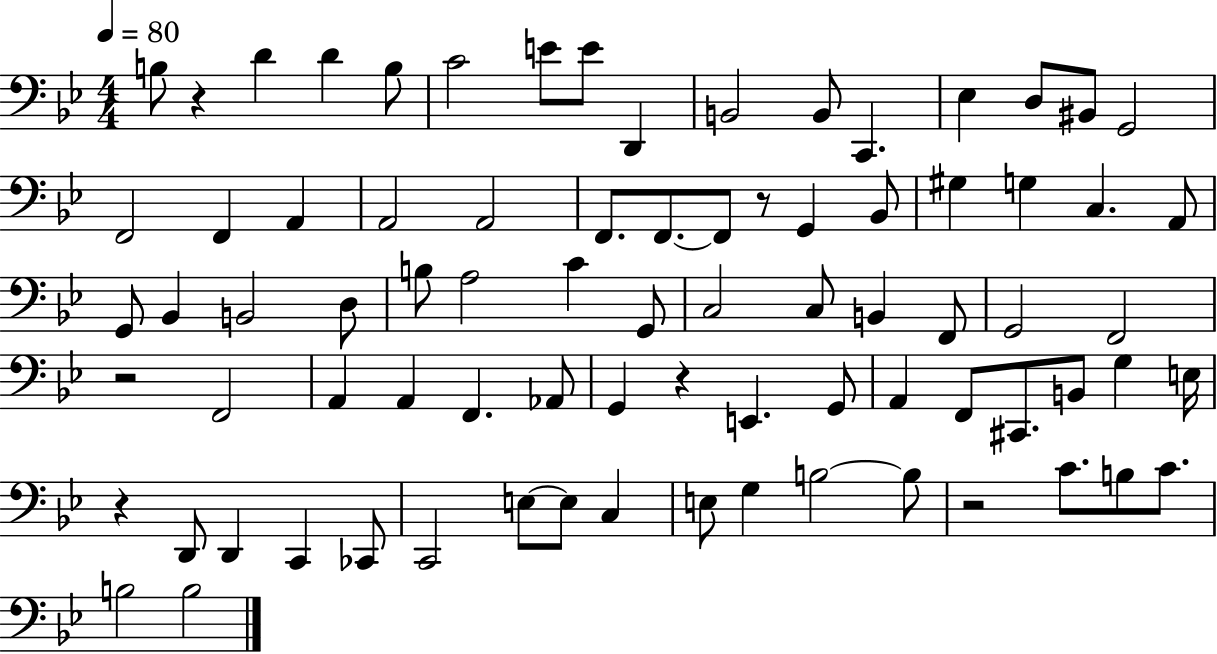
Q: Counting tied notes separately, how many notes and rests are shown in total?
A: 80